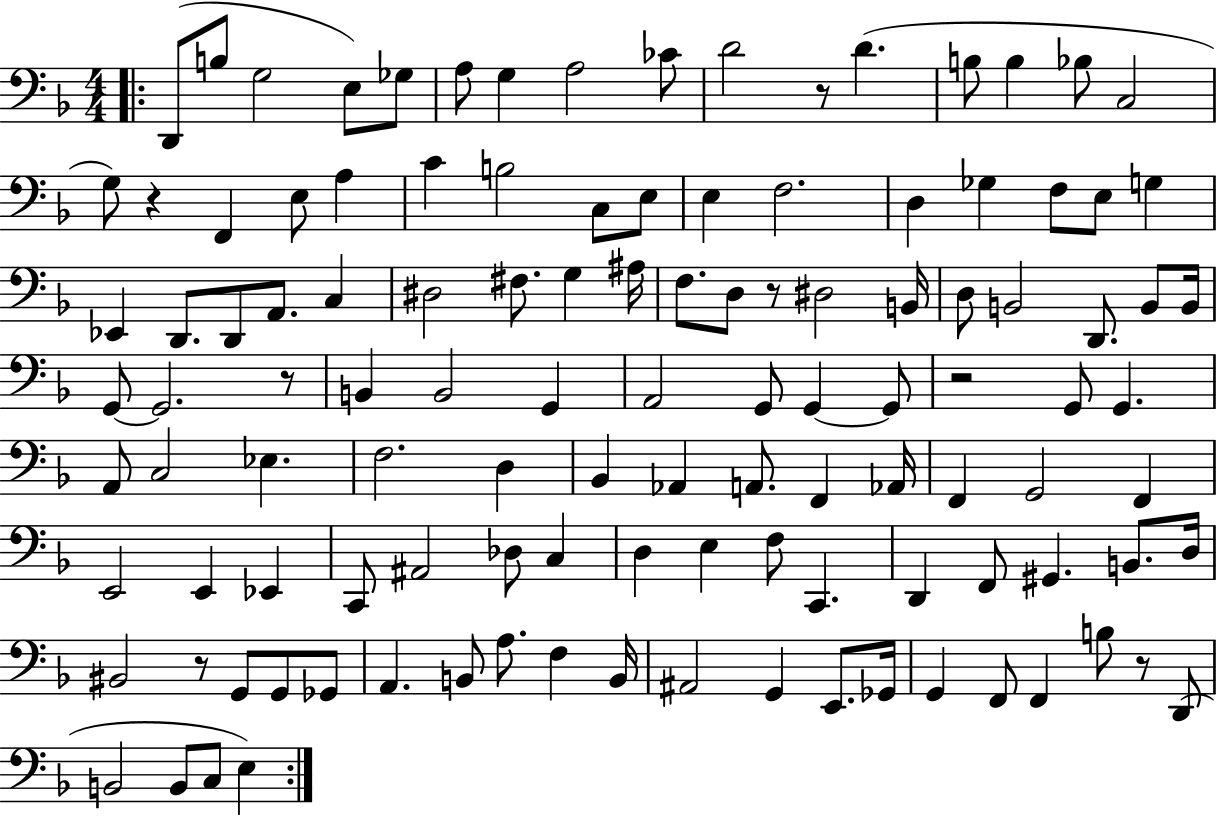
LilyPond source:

{
  \clef bass
  \numericTimeSignature
  \time 4/4
  \key f \major
  \repeat volta 2 { \bar ".|:" d,8( b8 g2 e8) ges8 | a8 g4 a2 ces'8 | d'2 r8 d'4.( | b8 b4 bes8 c2 | \break g8) r4 f,4 e8 a4 | c'4 b2 c8 e8 | e4 f2. | d4 ges4 f8 e8 g4 | \break ees,4 d,8. d,8 a,8. c4 | dis2 fis8. g4 ais16 | f8. d8 r8 dis2 b,16 | d8 b,2 d,8. b,8 b,16 | \break g,8~ g,2. r8 | b,4 b,2 g,4 | a,2 g,8 g,4~ g,8 | r2 g,8 g,4. | \break a,8 c2 ees4. | f2. d4 | bes,4 aes,4 a,8. f,4 aes,16 | f,4 g,2 f,4 | \break e,2 e,4 ees,4 | c,8 ais,2 des8 c4 | d4 e4 f8 c,4. | d,4 f,8 gis,4. b,8. d16 | \break bis,2 r8 g,8 g,8 ges,8 | a,4. b,8 a8. f4 b,16 | ais,2 g,4 e,8. ges,16 | g,4 f,8 f,4 b8 r8 d,8( | \break b,2 b,8 c8 e4) | }
}